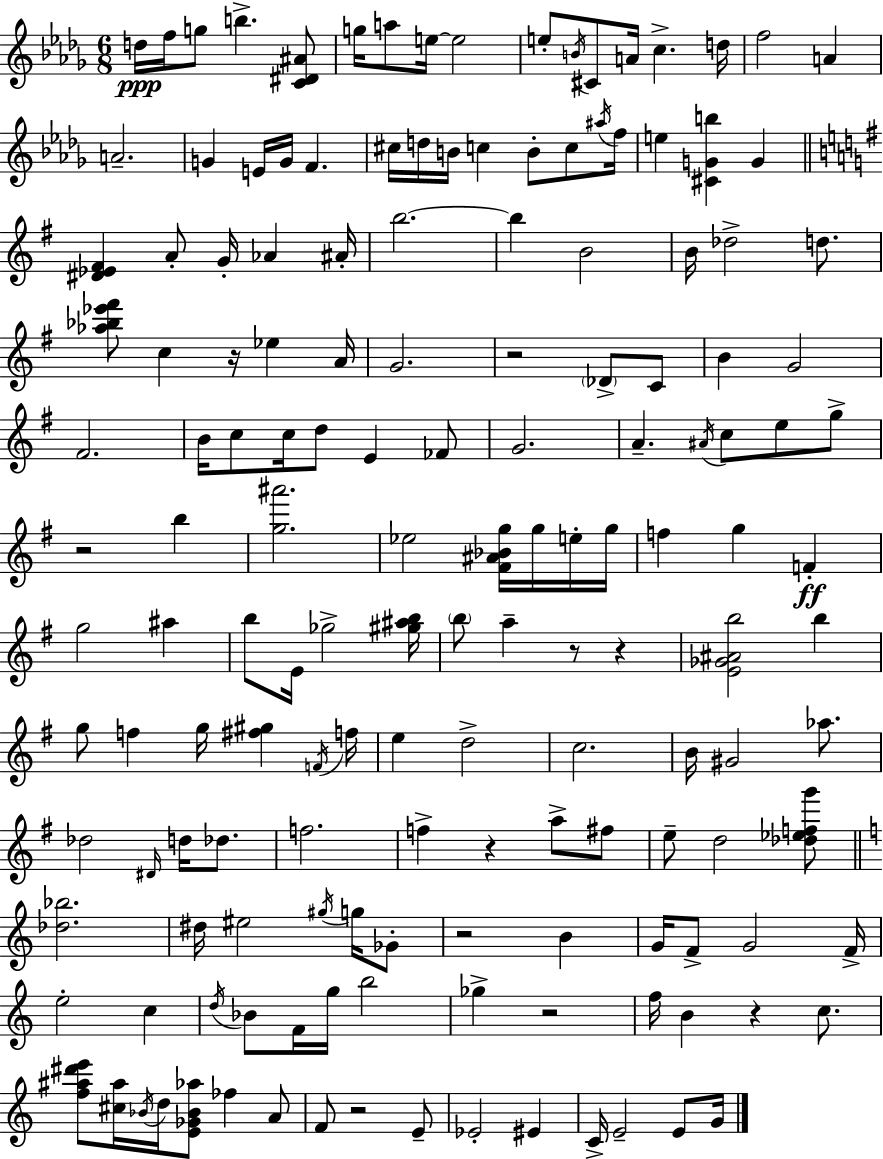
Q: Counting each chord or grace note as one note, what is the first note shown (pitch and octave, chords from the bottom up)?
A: D5